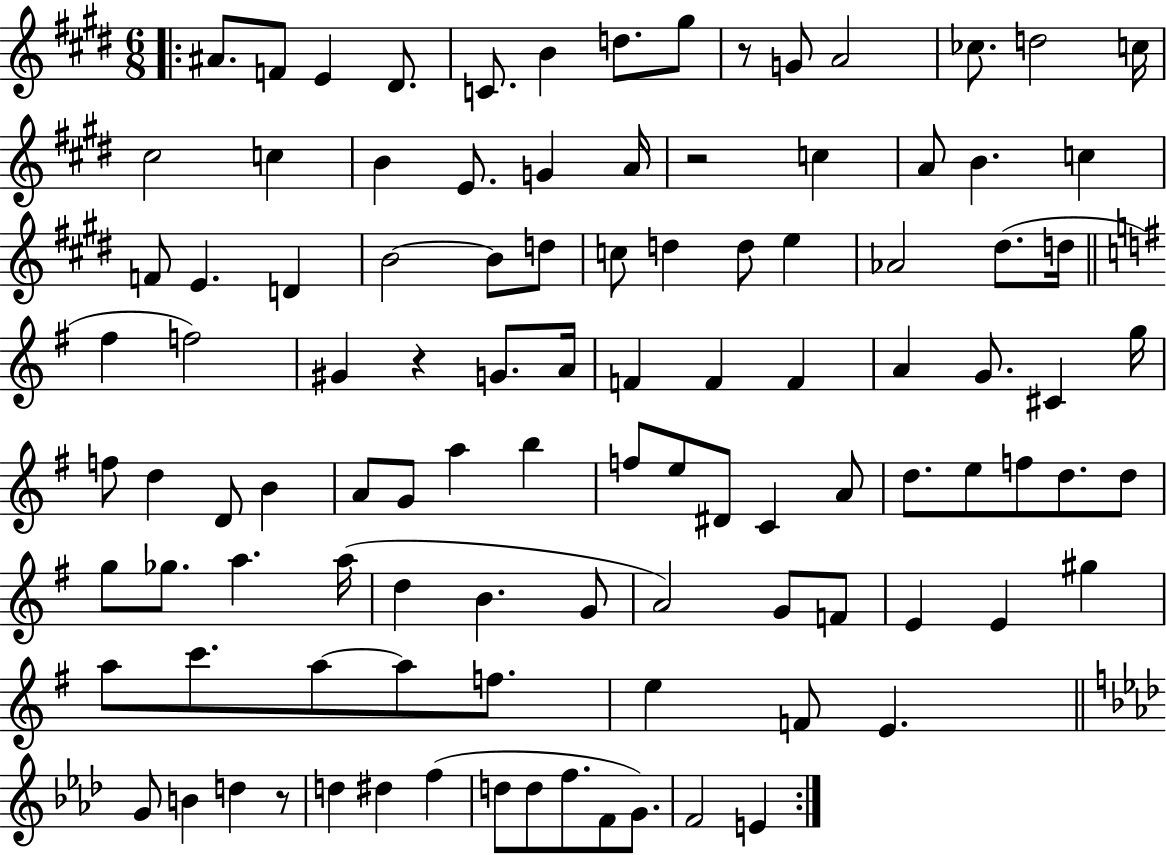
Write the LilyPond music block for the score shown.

{
  \clef treble
  \numericTimeSignature
  \time 6/8
  \key e \major
  \repeat volta 2 { \bar ".|:" ais'8. f'8 e'4 dis'8. | c'8. b'4 d''8. gis''8 | r8 g'8 a'2 | ces''8. d''2 c''16 | \break cis''2 c''4 | b'4 e'8. g'4 a'16 | r2 c''4 | a'8 b'4. c''4 | \break f'8 e'4. d'4 | b'2~ b'8 d''8 | c''8 d''4 d''8 e''4 | aes'2 dis''8.( d''16 | \break \bar "||" \break \key g \major fis''4 f''2) | gis'4 r4 g'8. a'16 | f'4 f'4 f'4 | a'4 g'8. cis'4 g''16 | \break f''8 d''4 d'8 b'4 | a'8 g'8 a''4 b''4 | f''8 e''8 dis'8 c'4 a'8 | d''8. e''8 f''8 d''8. d''8 | \break g''8 ges''8. a''4. a''16( | d''4 b'4. g'8 | a'2) g'8 f'8 | e'4 e'4 gis''4 | \break a''8 c'''8. a''8~ a''8 f''8. | e''4 f'8 e'4. | \bar "||" \break \key aes \major g'8 b'4 d''4 r8 | d''4 dis''4 f''4( | d''8 d''8 f''8. f'8 g'8.) | f'2 e'4 | \break }
}